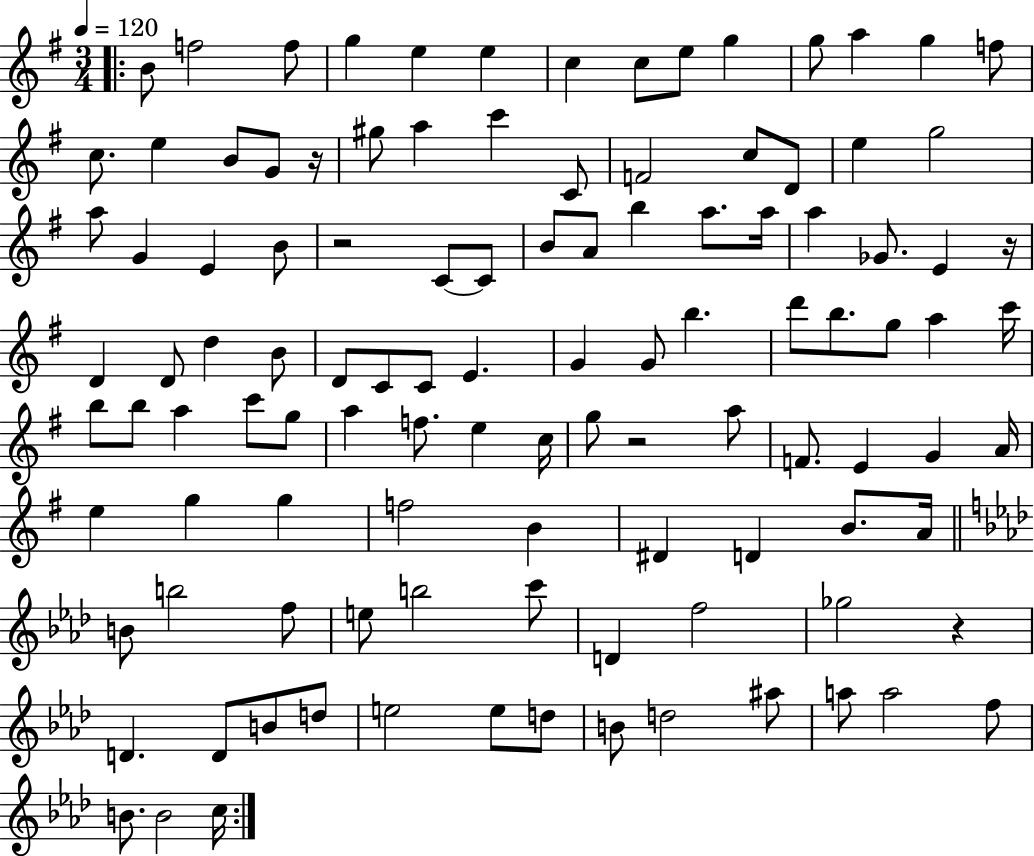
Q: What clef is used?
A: treble